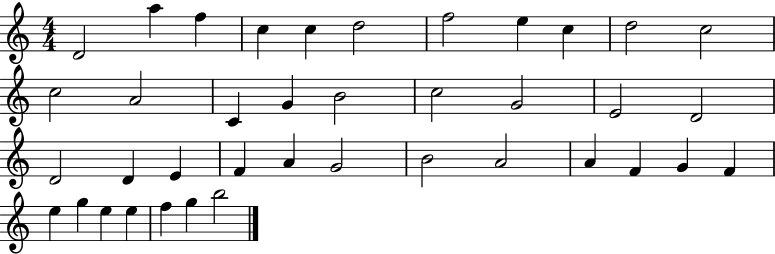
{
  \clef treble
  \numericTimeSignature
  \time 4/4
  \key c \major
  d'2 a''4 f''4 | c''4 c''4 d''2 | f''2 e''4 c''4 | d''2 c''2 | \break c''2 a'2 | c'4 g'4 b'2 | c''2 g'2 | e'2 d'2 | \break d'2 d'4 e'4 | f'4 a'4 g'2 | b'2 a'2 | a'4 f'4 g'4 f'4 | \break e''4 g''4 e''4 e''4 | f''4 g''4 b''2 | \bar "|."
}